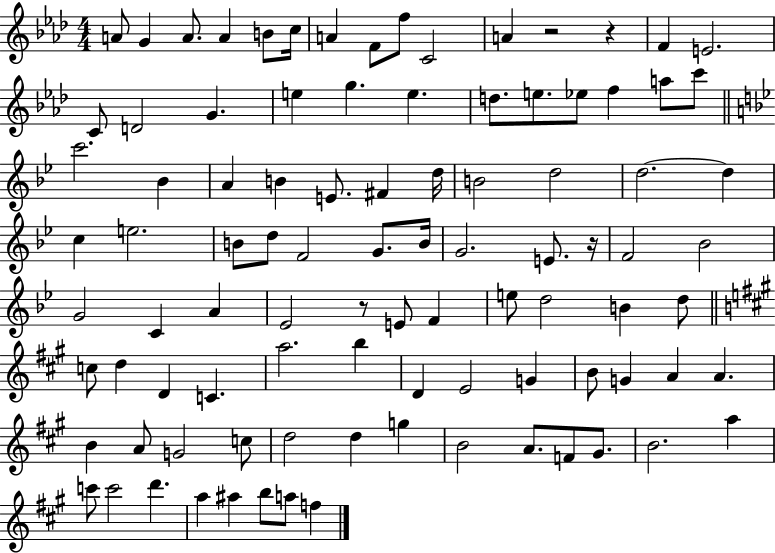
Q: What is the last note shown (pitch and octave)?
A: F5